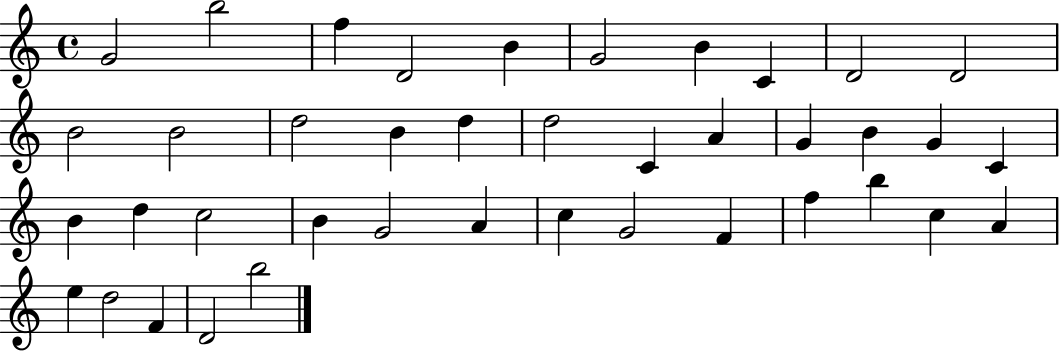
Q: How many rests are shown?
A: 0